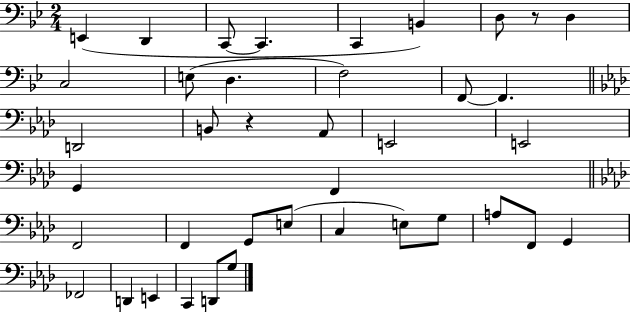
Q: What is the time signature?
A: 2/4